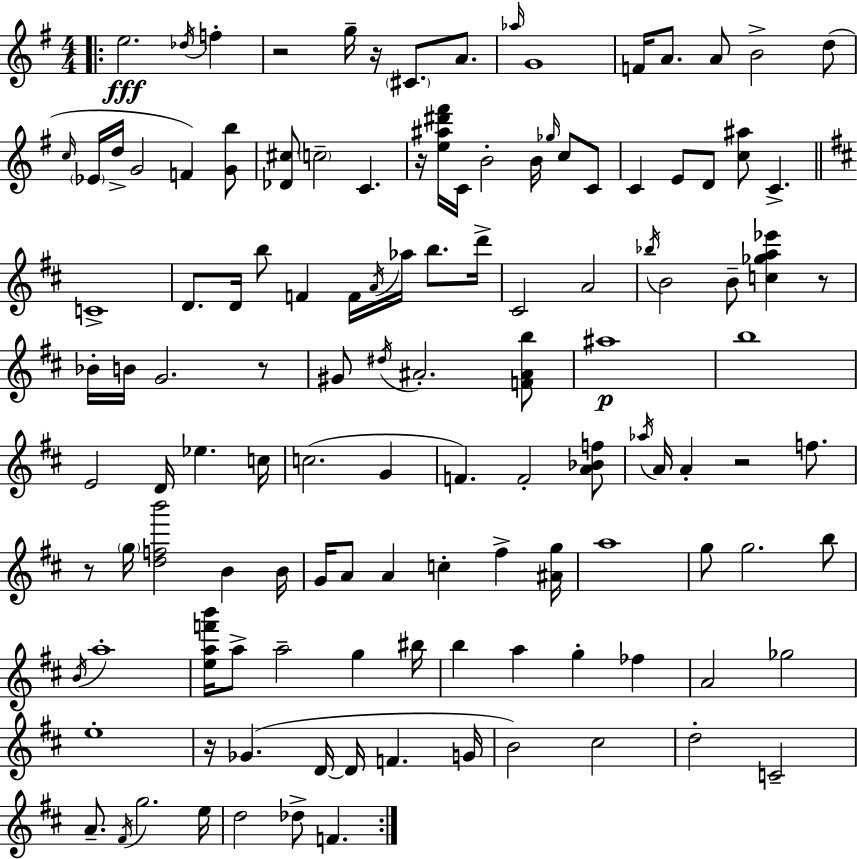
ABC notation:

X:1
T:
M:4/4
L:1/8
K:Em
|: !fff!e6 {/_d/2} .=f2 | z4 !tenuto!g/2 z/2 ^C3/2 A3/2 | {_a/2} G8 | =F/2 A3/2 A !accent!B4 (d |
{c/2} _E/2 !accent!d/2 G4 =F2) [Gb] | [_D^c] !tenuto!=c4 =C3 | z/2 [e^a^d'f']/2 C/2 .B4 B/2 {_g/2} c C | C2 E D [c^a] !accent!C3 ||
K:D
!accent!=C8 | D3/2 D/2 b =F2 =F/2 {/A/2} _a/2 b3/2 !accent!d'/2 | C4 A4 | {/_b/2} =B4 !tenuto!=B [=c_ga_e']2 z |
._B/2 =B/2 G6 z | ^G {/^d/2} .^A6 [=F^Ab] | !p!^a8 | b8 |
E4 D/2 _e3 =c/2 | (=c6 G2 | =F3) .=F4 [A_B=f] | {/_a/2} =A/2 .=A2 z4 =f3/2 |
z g/2 [d=fb']4 B2 B/2 | G/2 A A2 .=c2 !accent!f2 [^Ag]/2 | a8 | g g6 b |
{/B/2} .a8 | [ea=f'b']/2 !accent!a !tenuto!a4 g2 ^b/2 | b2 a2 .g2 _f2 | A4 _g4 |
.e8 | z/2 (_G3 D/2- D/2 =F3 =G/2 | B4) c4 | .d4 !tenuto!=C4 |
!tenuto!A3/2 {/F/2} g6 e/2 | d4 !accent!_d =F3 :|